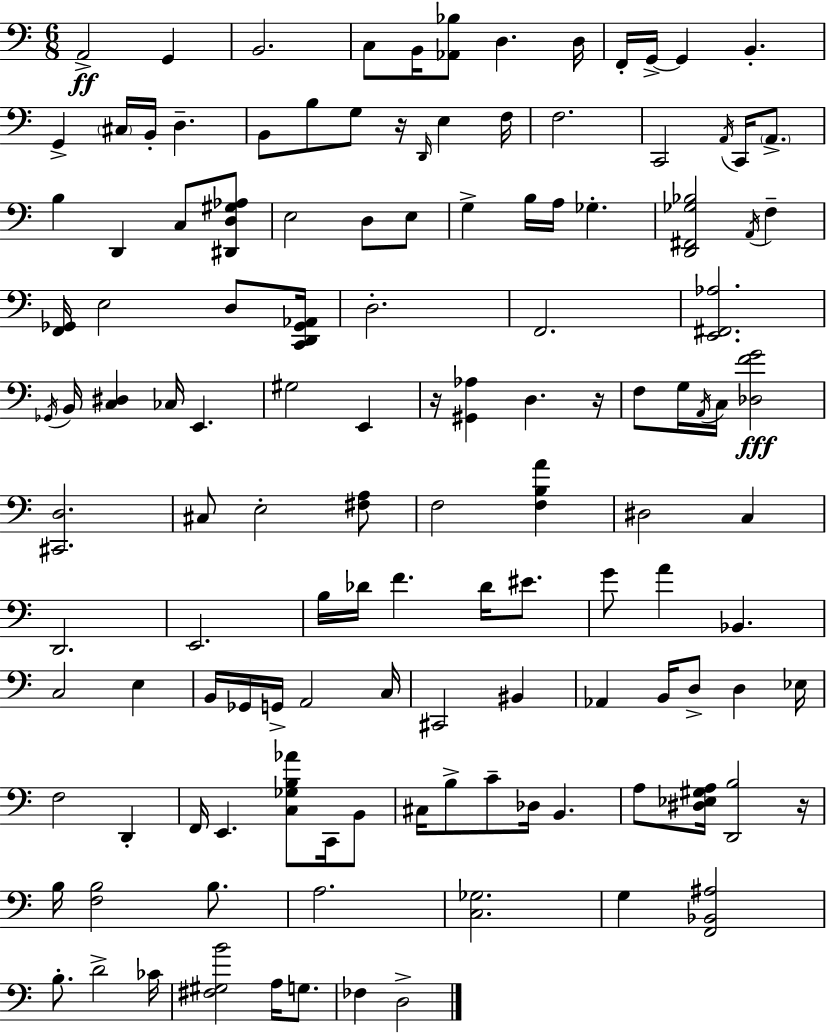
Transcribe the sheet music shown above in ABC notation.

X:1
T:
M:6/8
L:1/8
K:C clef=bass
!ff!!accent!A,,4 G,,2 | B,,6 | C, B,,/2 [_A,,_B,] D,3 D,/2 | .F,,/2 !accent!G,,/2- G,,2 .B,,3 |
!accent!G,,2 ^C,/2 .B,,/2 !tenuto!D,3 | B,, B, G, z/2 {D,,/2} E,2 F,/2 | F,6 | C,,4 {/A,,/2} C,,/2 !accent!A,,3/2 |
B,2 D,,2 C, [^D,,=D,^G,_A,] | E,4 D, E, | !accent!G,2 B,/2 A,/2 ._G,3 | [D,,^F,,_G,_B,]4 {/A,,/2} !tenuto!=F,2 |
[F,,_G,,]/2 E,4 D, [C,,D,,_G,,_A,,]/2 | .D,6 | F,,6 | [E,,^F,,_A,]6 |
{/_G,,/2} B,,/2 [C,^D,]2 _C,/2 E,,3 | ^G,4 E,,2 | z/2 [^G,,_A,]2 D,3 z/2 | F, G,/2 {/A,,/2} C,/2 !fff![_D,FG]4 |
[^C,,D,]6 | ^C, .E,4 [^F,A,] | F,4 [F,B,A]2 | ^D,4 C,2 |
D,,6 | E,,6 | B,/2 _D/2 F3 _D/2 ^E3/2 | G A2 _B,,3 |
C,4 E,2 | B,,/2 _G,,/2 !accent!=G,,/2 A,,4 C,/2 | ^C,,4 ^B,,2 | _A,,2 B,,/2 !accent!D, D,2 _E,/2 |
F,4 .D,,2 | F,,/2 E,,3 [C,_G,B,_A] C,,/2 B,, | ^C,/2 !accent!B, !tenuto!=C _D,/2 B,,3 | A, [^D,_E,^G,A,]/2 [=D,,B,]4 z/2 |
B,/2 [F,B,]4 B,3/2 | A,6 | [C,_G,]6 | G,2 [F,,_B,,^A,]4 |
.B,3/2 !accent!D4 _C/2 | [^F,^G,B]4 A,/2 =G,3/2 | _F,2 !accent!D,4 |]